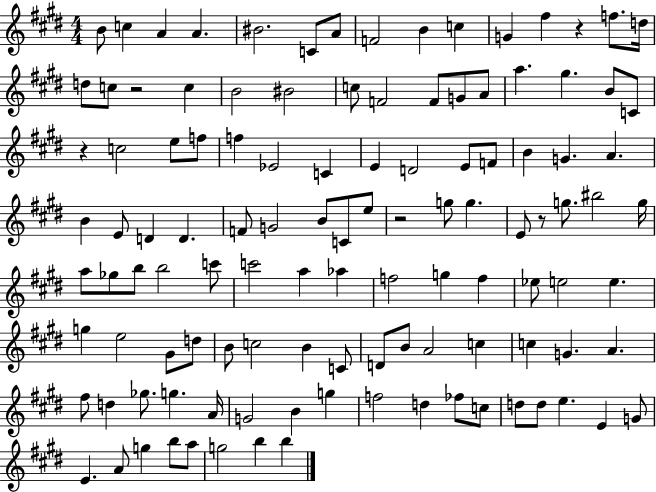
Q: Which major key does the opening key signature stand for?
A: E major